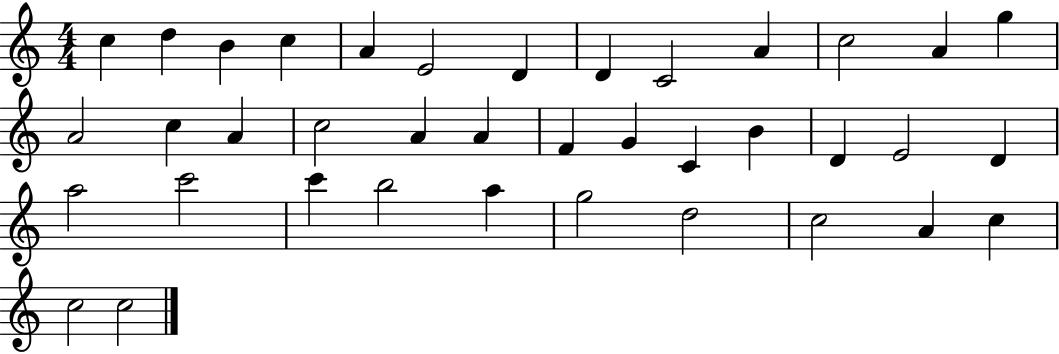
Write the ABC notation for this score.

X:1
T:
M:4/4
L:1/8
K:C
c2 d2 B2 c2 | A2 E4 D2 | D2 C4 A2 | c4 A2 g2 |
A4 c2 A2 | c4 A2 A2 | F2 G2 C2 B2 | D2 E4 D2 |
a4 c'4 | c'2 b4 a2 | g4 d4 | c4 A2 c2 |
c4 c4 |]